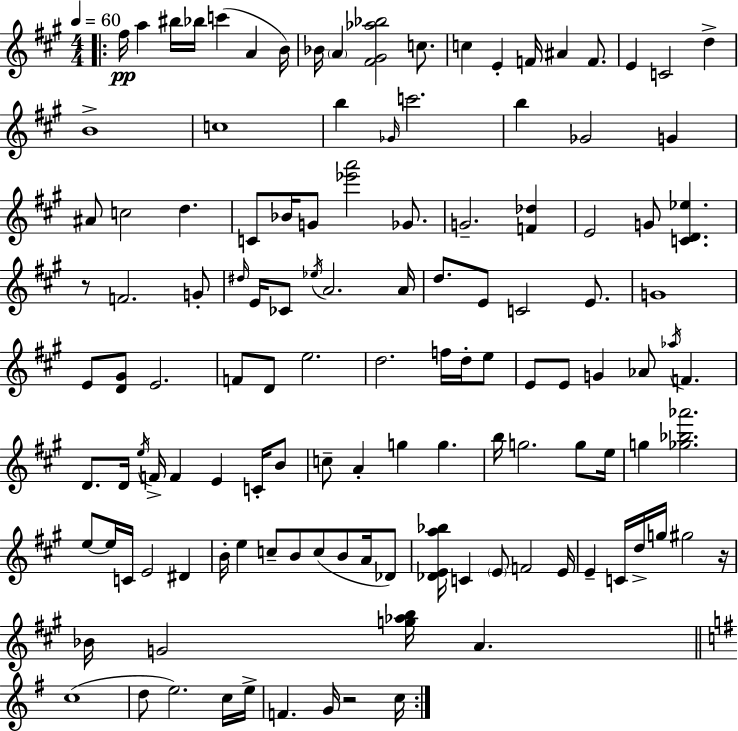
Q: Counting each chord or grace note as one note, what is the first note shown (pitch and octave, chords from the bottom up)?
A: F#5